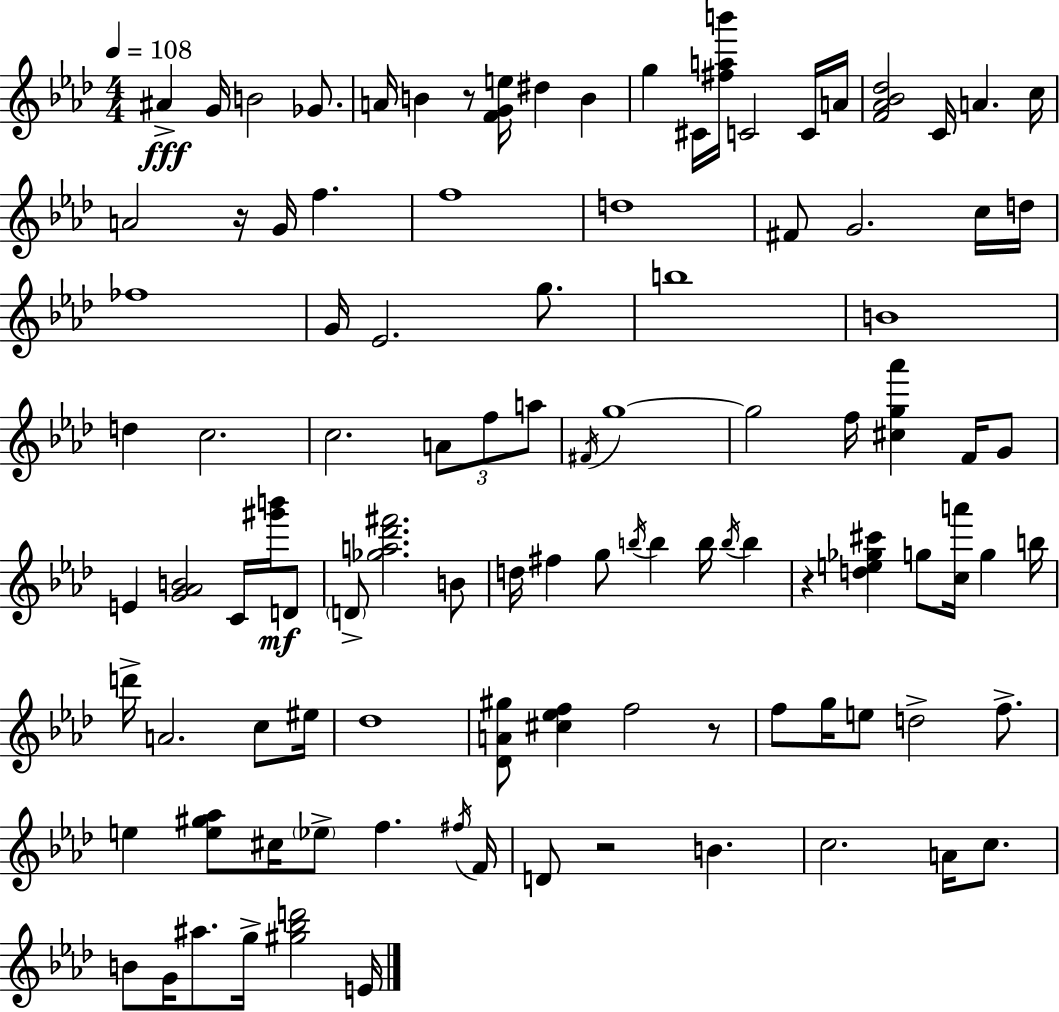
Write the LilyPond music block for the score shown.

{
  \clef treble
  \numericTimeSignature
  \time 4/4
  \key aes \major
  \tempo 4 = 108
  ais'4->\fff g'16 b'2 ges'8. | a'16 b'4 r8 <f' g' e''>16 dis''4 b'4 | g''4 cis'16 <fis'' a'' b'''>16 c'2 c'16 a'16 | <f' aes' bes' des''>2 c'16 a'4. c''16 | \break a'2 r16 g'16 f''4. | f''1 | d''1 | fis'8 g'2. c''16 d''16 | \break fes''1 | g'16 ees'2. g''8. | b''1 | b'1 | \break d''4 c''2. | c''2. \tuplet 3/2 { a'8 f''8 a''8 } | \acciaccatura { fis'16 } g''1~ | g''2 f''16 <cis'' g'' aes'''>4 f'16 g'8 | \break e'4 <g' aes' b'>2 c'16 <gis''' b'''>16\mf d'8 | \parenthesize d'8-> <ges'' a'' des''' fis'''>2. b'8 | d''16 fis''4 g''8 \acciaccatura { b''16 } b''4 b''16 \acciaccatura { b''16 } b''4 | r4 <d'' e'' ges'' cis'''>4 g''8 <c'' a'''>16 g''4 b''16 | \break d'''16-> a'2. c''8 eis''16 | des''1 | <des' a' gis''>8 <cis'' ees'' f''>4 f''2 r8 | f''8 g''16 e''8 d''2-> f''8.-> | \break e''4 <e'' gis'' aes''>8 cis''16 \parenthesize ees''8-> f''4. \acciaccatura { fis''16 } f'16 | d'8 r2 b'4. | c''2. a'16 c''8. | b'8 g'16 ais''8. g''16-> <gis'' bes'' d'''>2 e'16 | \break \bar "|."
}